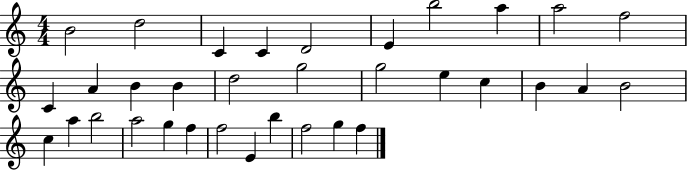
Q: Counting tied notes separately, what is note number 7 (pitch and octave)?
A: B5